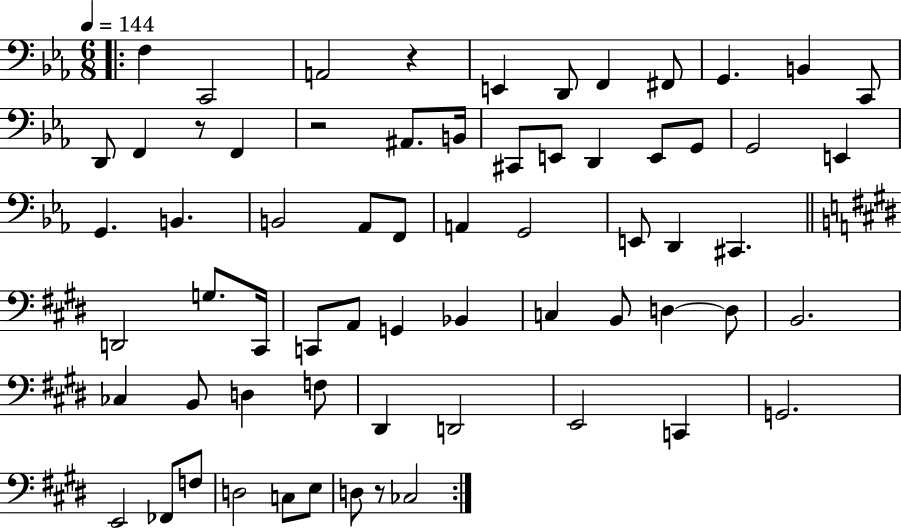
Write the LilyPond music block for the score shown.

{
  \clef bass
  \numericTimeSignature
  \time 6/8
  \key ees \major
  \tempo 4 = 144
  \repeat volta 2 { \bar ".|:" f4 c,2 | a,2 r4 | e,4 d,8 f,4 fis,8 | g,4. b,4 c,8 | \break d,8 f,4 r8 f,4 | r2 ais,8. b,16 | cis,8 e,8 d,4 e,8 g,8 | g,2 e,4 | \break g,4. b,4. | b,2 aes,8 f,8 | a,4 g,2 | e,8 d,4 cis,4. | \break \bar "||" \break \key e \major d,2 g8. cis,16 | c,8 a,8 g,4 bes,4 | c4 b,8 d4~ d8 | b,2. | \break ces4 b,8 d4 f8 | dis,4 d,2 | e,2 c,4 | g,2. | \break e,2 fes,8 f8 | d2 c8 e8 | d8 r8 ces2 | }
}